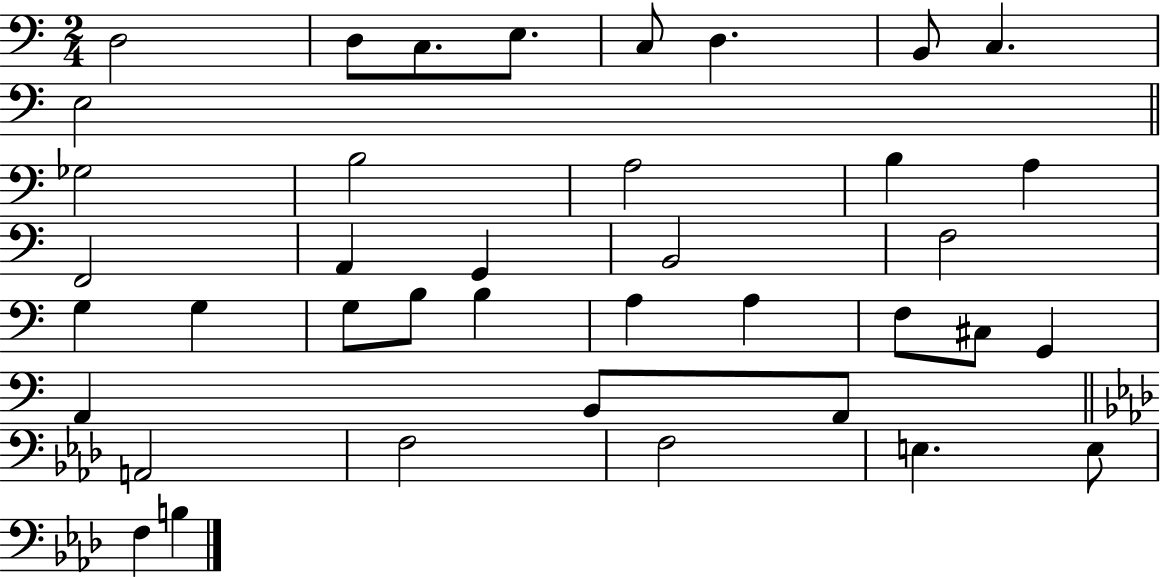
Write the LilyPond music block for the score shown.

{
  \clef bass
  \numericTimeSignature
  \time 2/4
  \key c \major
  d2 | d8 c8. e8. | c8 d4. | b,8 c4. | \break e2 | \bar "||" \break \key a \minor ges2 | b2 | a2 | b4 a4 | \break f,2 | a,4 g,4 | b,2 | f2 | \break g4 g4 | g8 b8 b4 | a4 a4 | f8 cis8 g,4 | \break a,4 b,8 a,8 | \bar "||" \break \key aes \major a,2 | f2 | f2 | e4. e8 | \break f4 b4 | \bar "|."
}